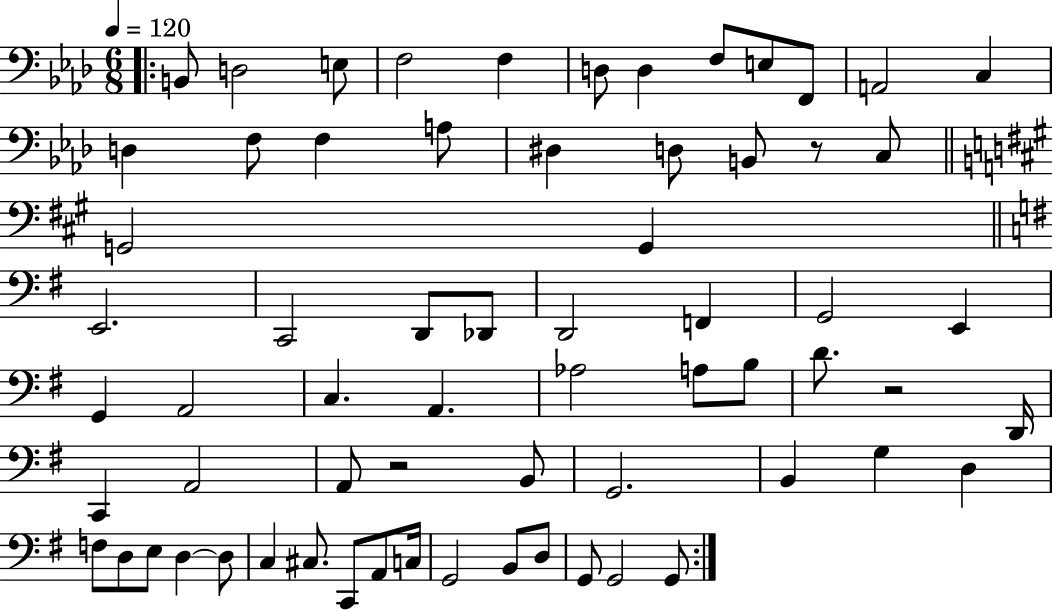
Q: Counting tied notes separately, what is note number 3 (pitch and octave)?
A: E3